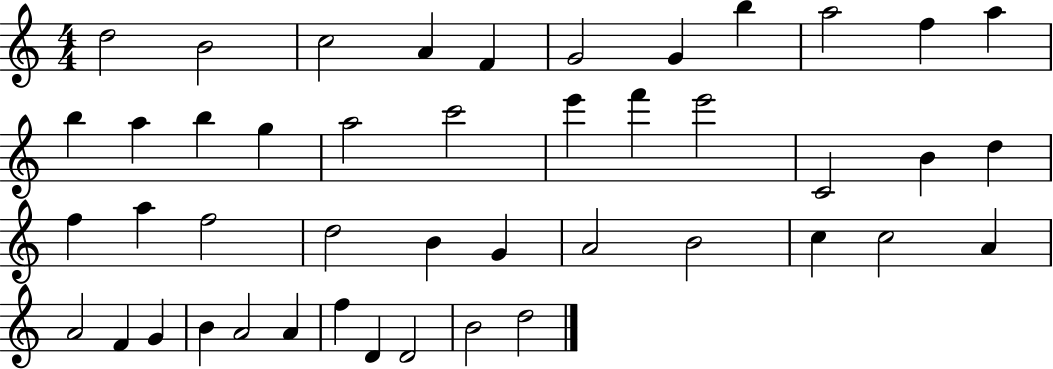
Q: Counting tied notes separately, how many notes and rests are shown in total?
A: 45